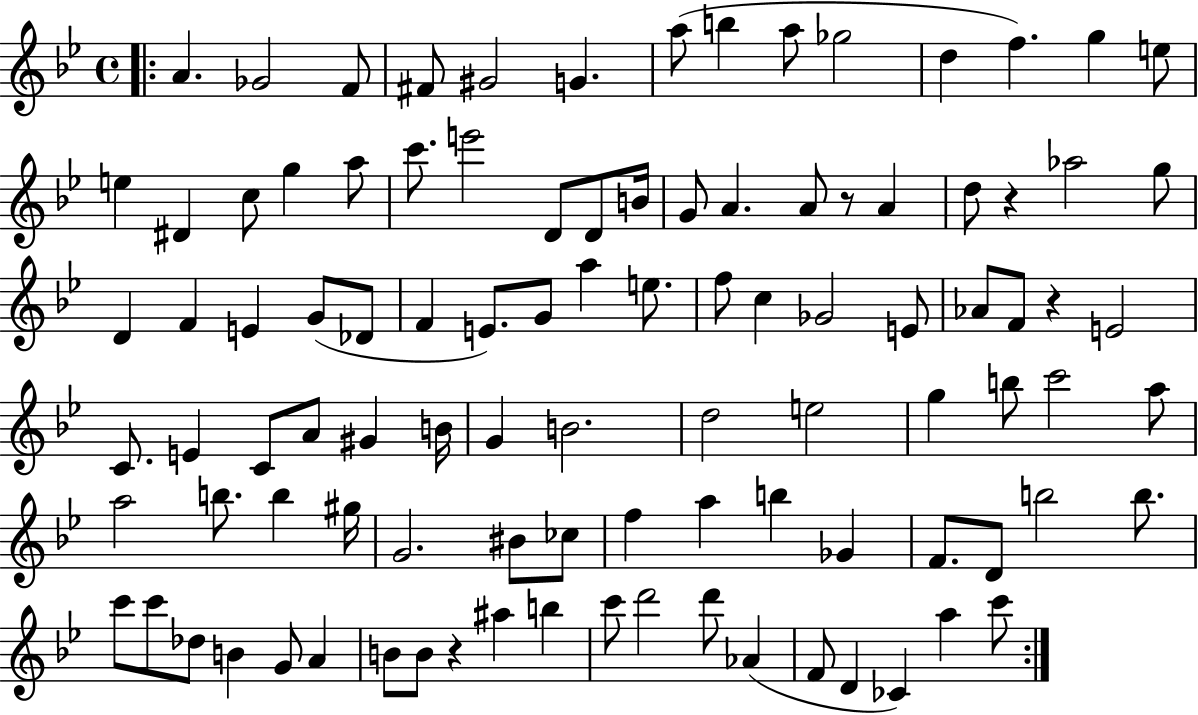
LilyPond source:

{
  \clef treble
  \time 4/4
  \defaultTimeSignature
  \key bes \major
  \repeat volta 2 { \bar ".|:" a'4. ges'2 f'8 | fis'8 gis'2 g'4. | a''8( b''4 a''8 ges''2 | d''4 f''4.) g''4 e''8 | \break e''4 dis'4 c''8 g''4 a''8 | c'''8. e'''2 d'8 d'8 b'16 | g'8 a'4. a'8 r8 a'4 | d''8 r4 aes''2 g''8 | \break d'4 f'4 e'4 g'8( des'8 | f'4 e'8.) g'8 a''4 e''8. | f''8 c''4 ges'2 e'8 | aes'8 f'8 r4 e'2 | \break c'8. e'4 c'8 a'8 gis'4 b'16 | g'4 b'2. | d''2 e''2 | g''4 b''8 c'''2 a''8 | \break a''2 b''8. b''4 gis''16 | g'2. bis'8 ces''8 | f''4 a''4 b''4 ges'4 | f'8. d'8 b''2 b''8. | \break c'''8 c'''8 des''8 b'4 g'8 a'4 | b'8 b'8 r4 ais''4 b''4 | c'''8 d'''2 d'''8 aes'4( | f'8 d'4 ces'4) a''4 c'''8 | \break }
}